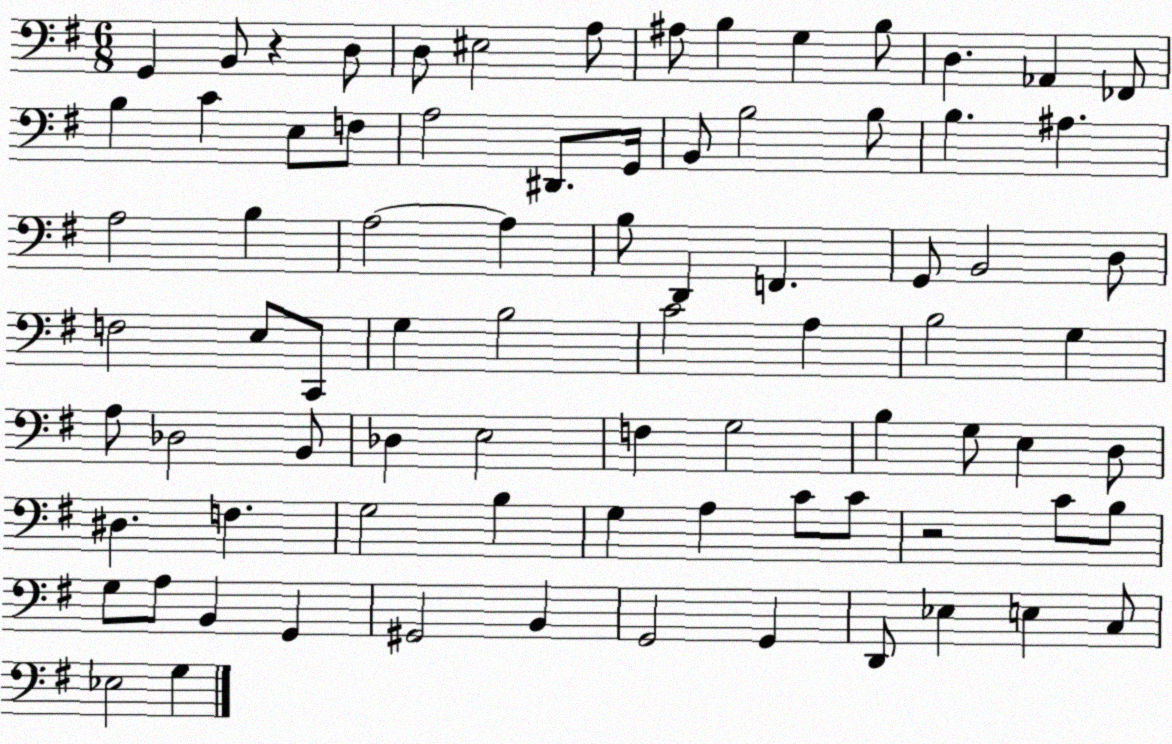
X:1
T:
M:6/8
L:1/8
K:G clef=bass
G,,2 B,, z2 D, | D, ^E,4 A, | ^A, B,2 G,2 B, | D,3 _A,,2 _F,, |
B,2 C2 E, =F, | A,4 ^D,,3/2 G,,/2 | B,, B,4 B, | B,3 ^A,3 |
A,4 B,2 | A,4- A,2 | B, D,,2 =F,,3 | G,, B,,4 D, |
=F,4 E, C,, | G,2 B,4 | C4 A,2 | B,4 G,2 |
A, _D,4 B,, | _D,2 E,4 | =F,2 G,4 | B,2 G, E,2 D, |
^D,3 =F,3 | G,4 B,2 | G,2 A,2 C C | z4 C B, |
G, A, B,,2 G,,2 | ^G,,4 B,,2 | G,,4 G,,2 | D,, _E,2 =E,2 C, |
_E,4 G,2 |]